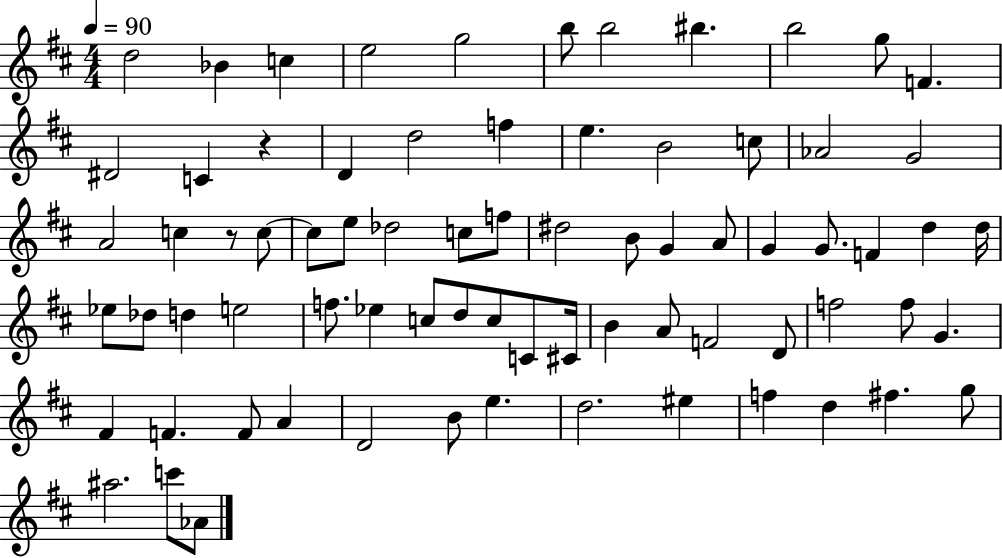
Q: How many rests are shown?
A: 2